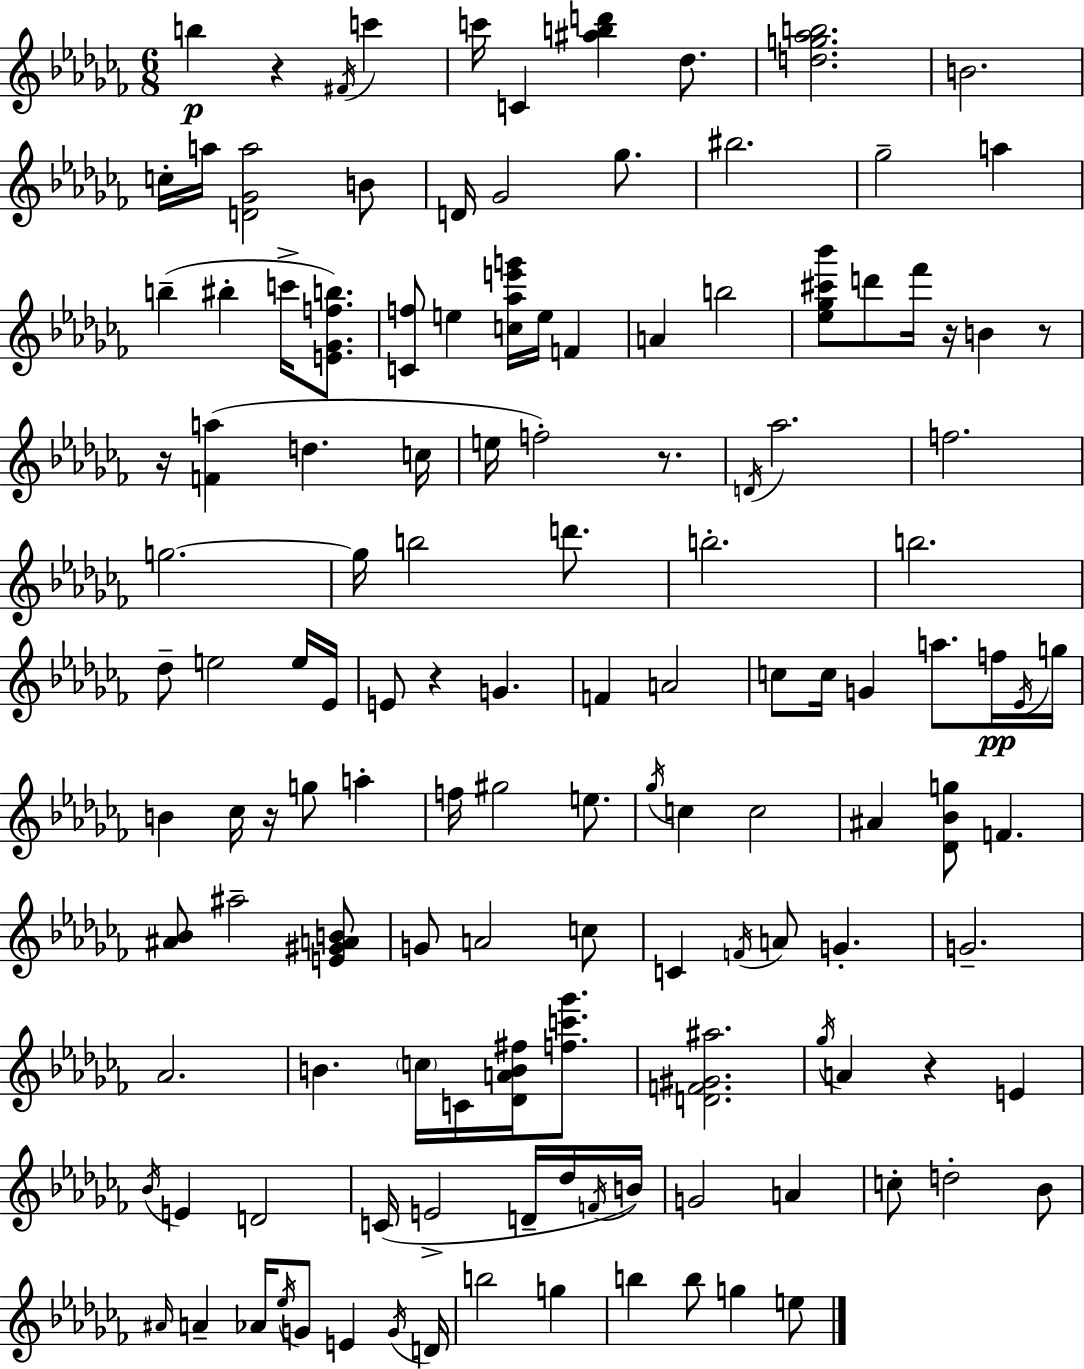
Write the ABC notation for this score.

X:1
T:
M:6/8
L:1/8
K:Abm
!p!=b2 z2 {/^F/2} =c'2 | =c'/2 =C2 [^a=b=d']2 _d3/2 | [=d=ga=b]6 | =B6 |
.=c/2 =a/2 [=DG=a]4 =B | =D/2 G4 g3/2 | ^b6 | !tenuto!g4 =a2 |
(!tenuto!=b2 .^b2 !accent!=c'/2 [=EG=f=b]3/2) | [=C=f] =e2 [=ca=e'=g']/2 =e/2 =F2 | =A2 =b4 | [eg^c'b'] =d' f'/2 z/2 =B2 z |
z/2 ([=F=a]2 =d3 =c/2 | =e/2 .=f4) z3/2 | {/=D/2} a6 | =f6 |
=g6- | =g/2 =b4 =d'3/2 | .=b6 | =b6 |
!tenuto!d =e4 =e/2 _E/2 | =E z2 =G3 | =F2 =A4 | =c =c/2 =G2 =a3/2 !pp!=f/2 {/E/2} =g/2 |
=B2 c/2 z/2 =g .=a2 | =f/2 ^g4 =e3/2 | {/g/2} =c2 =c4 | ^A2 [DB=g] =F3 |
[^AB] !tenuto!^a4 [=E^G=A=B] | =G =A4 =c | =C2 {/=F/2} =A .=G3 | !tenuto!=G6 |
A6 | =B3 =c/2 =C/2 [D=A=B^f]/2 [=f=c'g']3/2 | [=D=F^G^a]6 | {/g/2} =A2 z2 =E2 |
{/B/2} =E2 =D4 | (=C/2 !accent!=E4 !tenuto!=D/2 _d/2 {/=F/2} =B/2) | =G4 =A2 | .=c .=d4 B |
{^A/2} !tenuto!=A2 _A/2 {/e/2} =G =E2 {/=G/2} =D/2 | =b4 =g2 | =b2 =b =g2 =e |]